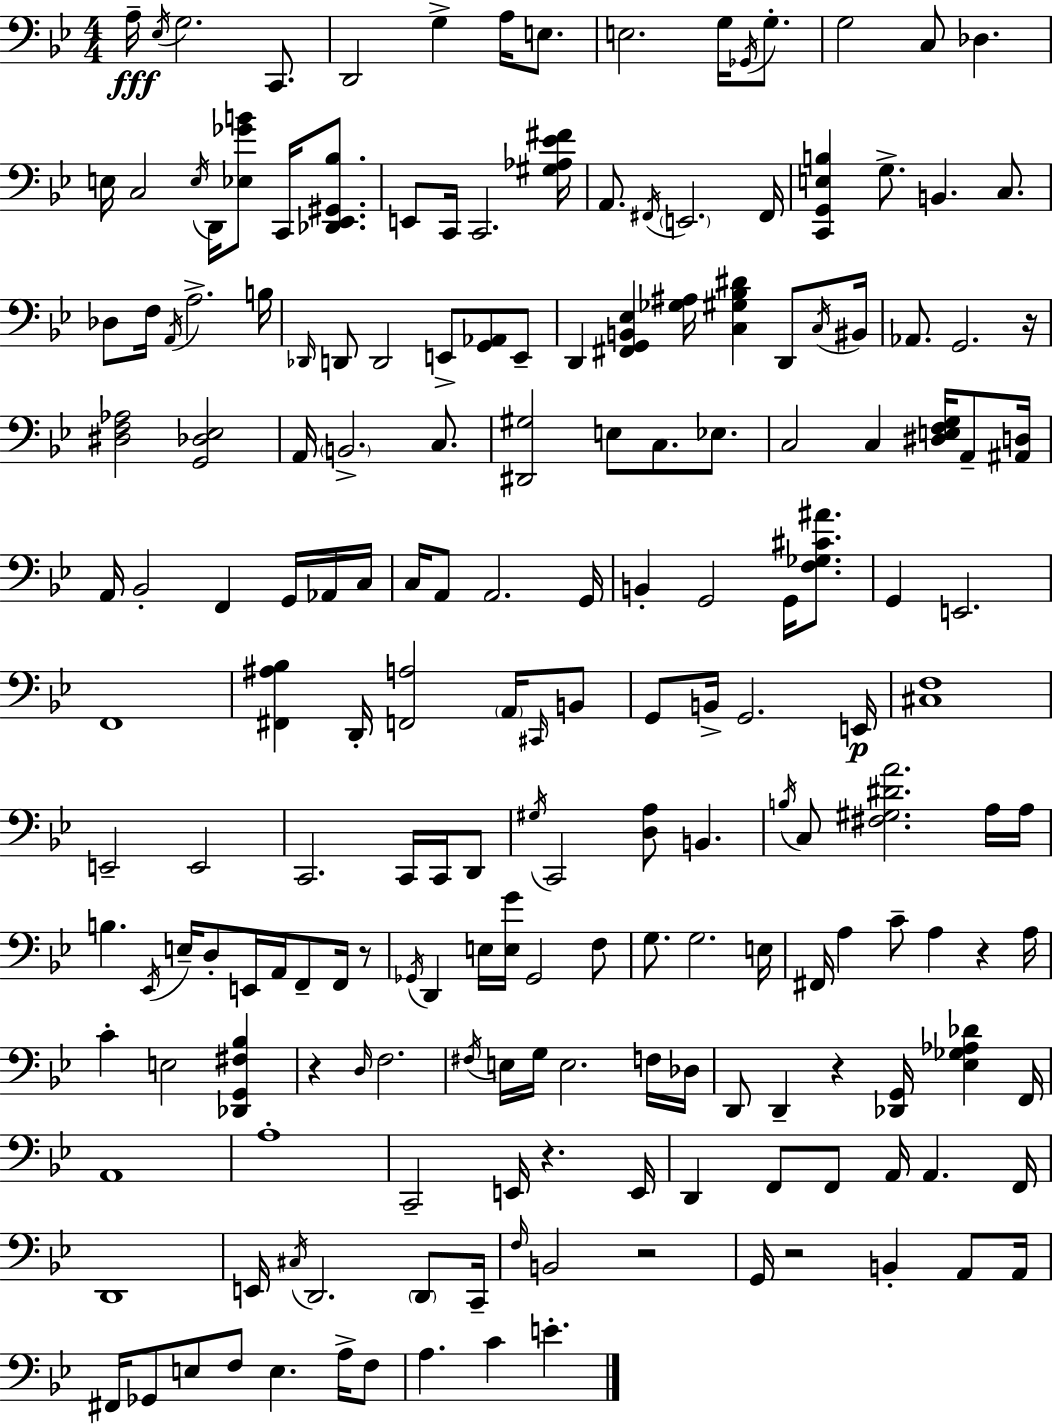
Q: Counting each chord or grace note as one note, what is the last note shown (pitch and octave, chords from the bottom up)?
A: E4